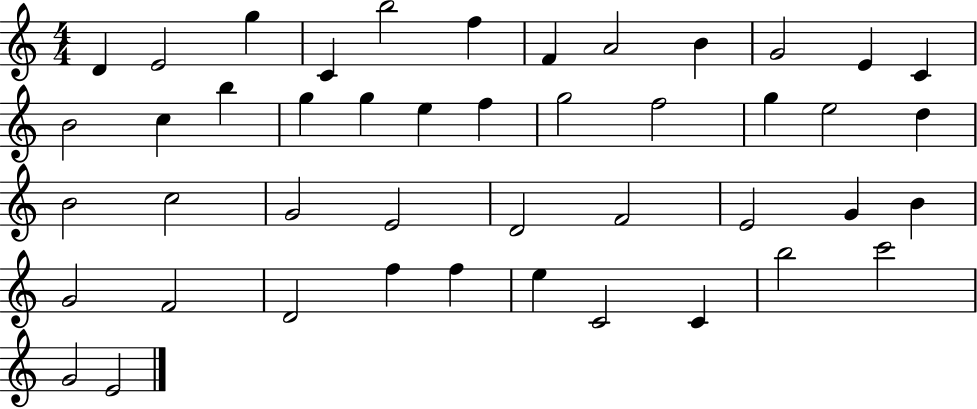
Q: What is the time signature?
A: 4/4